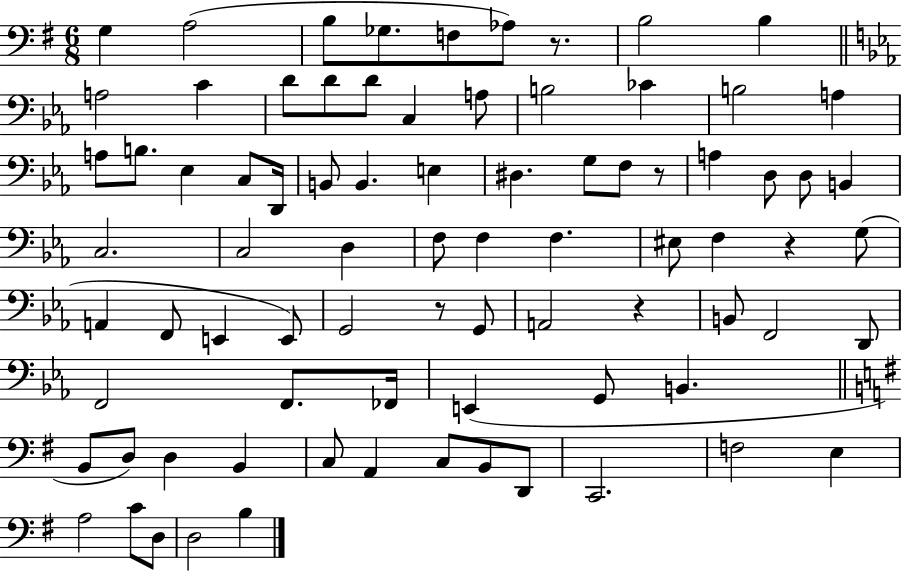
{
  \clef bass
  \numericTimeSignature
  \time 6/8
  \key g \major
  g4 a2( | b8 ges8. f8 aes8) r8. | b2 b4 | \bar "||" \break \key c \minor a2 c'4 | d'8 d'8 d'8 c4 a8 | b2 ces'4 | b2 a4 | \break a8 b8. ees4 c8 d,16 | b,8 b,4. e4 | dis4. g8 f8 r8 | a4 d8 d8 b,4 | \break c2. | c2 d4 | f8 f4 f4. | eis8 f4 r4 g8( | \break a,4 f,8 e,4 e,8) | g,2 r8 g,8 | a,2 r4 | b,8 f,2 d,8 | \break f,2 f,8. fes,16 | e,4( g,8 b,4. | \bar "||" \break \key g \major b,8 d8) d4 b,4 | c8 a,4 c8 b,8 d,8 | c,2. | f2 e4 | \break a2 c'8 d8 | d2 b4 | \bar "|."
}